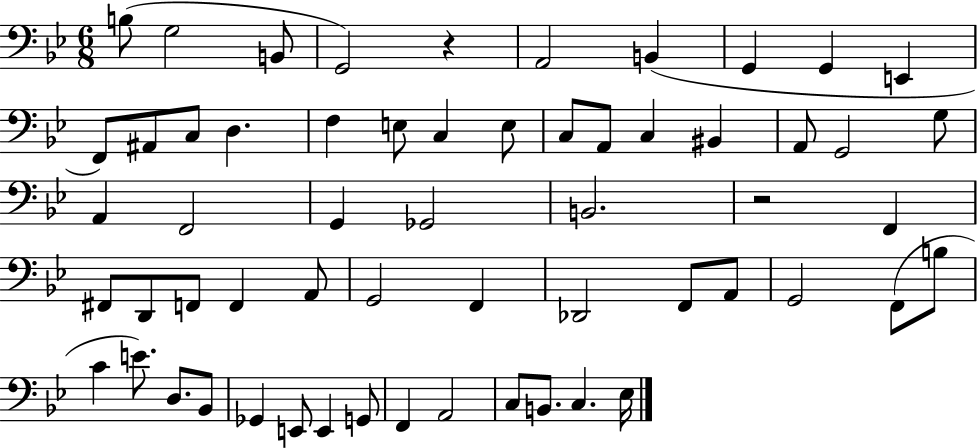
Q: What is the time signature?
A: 6/8